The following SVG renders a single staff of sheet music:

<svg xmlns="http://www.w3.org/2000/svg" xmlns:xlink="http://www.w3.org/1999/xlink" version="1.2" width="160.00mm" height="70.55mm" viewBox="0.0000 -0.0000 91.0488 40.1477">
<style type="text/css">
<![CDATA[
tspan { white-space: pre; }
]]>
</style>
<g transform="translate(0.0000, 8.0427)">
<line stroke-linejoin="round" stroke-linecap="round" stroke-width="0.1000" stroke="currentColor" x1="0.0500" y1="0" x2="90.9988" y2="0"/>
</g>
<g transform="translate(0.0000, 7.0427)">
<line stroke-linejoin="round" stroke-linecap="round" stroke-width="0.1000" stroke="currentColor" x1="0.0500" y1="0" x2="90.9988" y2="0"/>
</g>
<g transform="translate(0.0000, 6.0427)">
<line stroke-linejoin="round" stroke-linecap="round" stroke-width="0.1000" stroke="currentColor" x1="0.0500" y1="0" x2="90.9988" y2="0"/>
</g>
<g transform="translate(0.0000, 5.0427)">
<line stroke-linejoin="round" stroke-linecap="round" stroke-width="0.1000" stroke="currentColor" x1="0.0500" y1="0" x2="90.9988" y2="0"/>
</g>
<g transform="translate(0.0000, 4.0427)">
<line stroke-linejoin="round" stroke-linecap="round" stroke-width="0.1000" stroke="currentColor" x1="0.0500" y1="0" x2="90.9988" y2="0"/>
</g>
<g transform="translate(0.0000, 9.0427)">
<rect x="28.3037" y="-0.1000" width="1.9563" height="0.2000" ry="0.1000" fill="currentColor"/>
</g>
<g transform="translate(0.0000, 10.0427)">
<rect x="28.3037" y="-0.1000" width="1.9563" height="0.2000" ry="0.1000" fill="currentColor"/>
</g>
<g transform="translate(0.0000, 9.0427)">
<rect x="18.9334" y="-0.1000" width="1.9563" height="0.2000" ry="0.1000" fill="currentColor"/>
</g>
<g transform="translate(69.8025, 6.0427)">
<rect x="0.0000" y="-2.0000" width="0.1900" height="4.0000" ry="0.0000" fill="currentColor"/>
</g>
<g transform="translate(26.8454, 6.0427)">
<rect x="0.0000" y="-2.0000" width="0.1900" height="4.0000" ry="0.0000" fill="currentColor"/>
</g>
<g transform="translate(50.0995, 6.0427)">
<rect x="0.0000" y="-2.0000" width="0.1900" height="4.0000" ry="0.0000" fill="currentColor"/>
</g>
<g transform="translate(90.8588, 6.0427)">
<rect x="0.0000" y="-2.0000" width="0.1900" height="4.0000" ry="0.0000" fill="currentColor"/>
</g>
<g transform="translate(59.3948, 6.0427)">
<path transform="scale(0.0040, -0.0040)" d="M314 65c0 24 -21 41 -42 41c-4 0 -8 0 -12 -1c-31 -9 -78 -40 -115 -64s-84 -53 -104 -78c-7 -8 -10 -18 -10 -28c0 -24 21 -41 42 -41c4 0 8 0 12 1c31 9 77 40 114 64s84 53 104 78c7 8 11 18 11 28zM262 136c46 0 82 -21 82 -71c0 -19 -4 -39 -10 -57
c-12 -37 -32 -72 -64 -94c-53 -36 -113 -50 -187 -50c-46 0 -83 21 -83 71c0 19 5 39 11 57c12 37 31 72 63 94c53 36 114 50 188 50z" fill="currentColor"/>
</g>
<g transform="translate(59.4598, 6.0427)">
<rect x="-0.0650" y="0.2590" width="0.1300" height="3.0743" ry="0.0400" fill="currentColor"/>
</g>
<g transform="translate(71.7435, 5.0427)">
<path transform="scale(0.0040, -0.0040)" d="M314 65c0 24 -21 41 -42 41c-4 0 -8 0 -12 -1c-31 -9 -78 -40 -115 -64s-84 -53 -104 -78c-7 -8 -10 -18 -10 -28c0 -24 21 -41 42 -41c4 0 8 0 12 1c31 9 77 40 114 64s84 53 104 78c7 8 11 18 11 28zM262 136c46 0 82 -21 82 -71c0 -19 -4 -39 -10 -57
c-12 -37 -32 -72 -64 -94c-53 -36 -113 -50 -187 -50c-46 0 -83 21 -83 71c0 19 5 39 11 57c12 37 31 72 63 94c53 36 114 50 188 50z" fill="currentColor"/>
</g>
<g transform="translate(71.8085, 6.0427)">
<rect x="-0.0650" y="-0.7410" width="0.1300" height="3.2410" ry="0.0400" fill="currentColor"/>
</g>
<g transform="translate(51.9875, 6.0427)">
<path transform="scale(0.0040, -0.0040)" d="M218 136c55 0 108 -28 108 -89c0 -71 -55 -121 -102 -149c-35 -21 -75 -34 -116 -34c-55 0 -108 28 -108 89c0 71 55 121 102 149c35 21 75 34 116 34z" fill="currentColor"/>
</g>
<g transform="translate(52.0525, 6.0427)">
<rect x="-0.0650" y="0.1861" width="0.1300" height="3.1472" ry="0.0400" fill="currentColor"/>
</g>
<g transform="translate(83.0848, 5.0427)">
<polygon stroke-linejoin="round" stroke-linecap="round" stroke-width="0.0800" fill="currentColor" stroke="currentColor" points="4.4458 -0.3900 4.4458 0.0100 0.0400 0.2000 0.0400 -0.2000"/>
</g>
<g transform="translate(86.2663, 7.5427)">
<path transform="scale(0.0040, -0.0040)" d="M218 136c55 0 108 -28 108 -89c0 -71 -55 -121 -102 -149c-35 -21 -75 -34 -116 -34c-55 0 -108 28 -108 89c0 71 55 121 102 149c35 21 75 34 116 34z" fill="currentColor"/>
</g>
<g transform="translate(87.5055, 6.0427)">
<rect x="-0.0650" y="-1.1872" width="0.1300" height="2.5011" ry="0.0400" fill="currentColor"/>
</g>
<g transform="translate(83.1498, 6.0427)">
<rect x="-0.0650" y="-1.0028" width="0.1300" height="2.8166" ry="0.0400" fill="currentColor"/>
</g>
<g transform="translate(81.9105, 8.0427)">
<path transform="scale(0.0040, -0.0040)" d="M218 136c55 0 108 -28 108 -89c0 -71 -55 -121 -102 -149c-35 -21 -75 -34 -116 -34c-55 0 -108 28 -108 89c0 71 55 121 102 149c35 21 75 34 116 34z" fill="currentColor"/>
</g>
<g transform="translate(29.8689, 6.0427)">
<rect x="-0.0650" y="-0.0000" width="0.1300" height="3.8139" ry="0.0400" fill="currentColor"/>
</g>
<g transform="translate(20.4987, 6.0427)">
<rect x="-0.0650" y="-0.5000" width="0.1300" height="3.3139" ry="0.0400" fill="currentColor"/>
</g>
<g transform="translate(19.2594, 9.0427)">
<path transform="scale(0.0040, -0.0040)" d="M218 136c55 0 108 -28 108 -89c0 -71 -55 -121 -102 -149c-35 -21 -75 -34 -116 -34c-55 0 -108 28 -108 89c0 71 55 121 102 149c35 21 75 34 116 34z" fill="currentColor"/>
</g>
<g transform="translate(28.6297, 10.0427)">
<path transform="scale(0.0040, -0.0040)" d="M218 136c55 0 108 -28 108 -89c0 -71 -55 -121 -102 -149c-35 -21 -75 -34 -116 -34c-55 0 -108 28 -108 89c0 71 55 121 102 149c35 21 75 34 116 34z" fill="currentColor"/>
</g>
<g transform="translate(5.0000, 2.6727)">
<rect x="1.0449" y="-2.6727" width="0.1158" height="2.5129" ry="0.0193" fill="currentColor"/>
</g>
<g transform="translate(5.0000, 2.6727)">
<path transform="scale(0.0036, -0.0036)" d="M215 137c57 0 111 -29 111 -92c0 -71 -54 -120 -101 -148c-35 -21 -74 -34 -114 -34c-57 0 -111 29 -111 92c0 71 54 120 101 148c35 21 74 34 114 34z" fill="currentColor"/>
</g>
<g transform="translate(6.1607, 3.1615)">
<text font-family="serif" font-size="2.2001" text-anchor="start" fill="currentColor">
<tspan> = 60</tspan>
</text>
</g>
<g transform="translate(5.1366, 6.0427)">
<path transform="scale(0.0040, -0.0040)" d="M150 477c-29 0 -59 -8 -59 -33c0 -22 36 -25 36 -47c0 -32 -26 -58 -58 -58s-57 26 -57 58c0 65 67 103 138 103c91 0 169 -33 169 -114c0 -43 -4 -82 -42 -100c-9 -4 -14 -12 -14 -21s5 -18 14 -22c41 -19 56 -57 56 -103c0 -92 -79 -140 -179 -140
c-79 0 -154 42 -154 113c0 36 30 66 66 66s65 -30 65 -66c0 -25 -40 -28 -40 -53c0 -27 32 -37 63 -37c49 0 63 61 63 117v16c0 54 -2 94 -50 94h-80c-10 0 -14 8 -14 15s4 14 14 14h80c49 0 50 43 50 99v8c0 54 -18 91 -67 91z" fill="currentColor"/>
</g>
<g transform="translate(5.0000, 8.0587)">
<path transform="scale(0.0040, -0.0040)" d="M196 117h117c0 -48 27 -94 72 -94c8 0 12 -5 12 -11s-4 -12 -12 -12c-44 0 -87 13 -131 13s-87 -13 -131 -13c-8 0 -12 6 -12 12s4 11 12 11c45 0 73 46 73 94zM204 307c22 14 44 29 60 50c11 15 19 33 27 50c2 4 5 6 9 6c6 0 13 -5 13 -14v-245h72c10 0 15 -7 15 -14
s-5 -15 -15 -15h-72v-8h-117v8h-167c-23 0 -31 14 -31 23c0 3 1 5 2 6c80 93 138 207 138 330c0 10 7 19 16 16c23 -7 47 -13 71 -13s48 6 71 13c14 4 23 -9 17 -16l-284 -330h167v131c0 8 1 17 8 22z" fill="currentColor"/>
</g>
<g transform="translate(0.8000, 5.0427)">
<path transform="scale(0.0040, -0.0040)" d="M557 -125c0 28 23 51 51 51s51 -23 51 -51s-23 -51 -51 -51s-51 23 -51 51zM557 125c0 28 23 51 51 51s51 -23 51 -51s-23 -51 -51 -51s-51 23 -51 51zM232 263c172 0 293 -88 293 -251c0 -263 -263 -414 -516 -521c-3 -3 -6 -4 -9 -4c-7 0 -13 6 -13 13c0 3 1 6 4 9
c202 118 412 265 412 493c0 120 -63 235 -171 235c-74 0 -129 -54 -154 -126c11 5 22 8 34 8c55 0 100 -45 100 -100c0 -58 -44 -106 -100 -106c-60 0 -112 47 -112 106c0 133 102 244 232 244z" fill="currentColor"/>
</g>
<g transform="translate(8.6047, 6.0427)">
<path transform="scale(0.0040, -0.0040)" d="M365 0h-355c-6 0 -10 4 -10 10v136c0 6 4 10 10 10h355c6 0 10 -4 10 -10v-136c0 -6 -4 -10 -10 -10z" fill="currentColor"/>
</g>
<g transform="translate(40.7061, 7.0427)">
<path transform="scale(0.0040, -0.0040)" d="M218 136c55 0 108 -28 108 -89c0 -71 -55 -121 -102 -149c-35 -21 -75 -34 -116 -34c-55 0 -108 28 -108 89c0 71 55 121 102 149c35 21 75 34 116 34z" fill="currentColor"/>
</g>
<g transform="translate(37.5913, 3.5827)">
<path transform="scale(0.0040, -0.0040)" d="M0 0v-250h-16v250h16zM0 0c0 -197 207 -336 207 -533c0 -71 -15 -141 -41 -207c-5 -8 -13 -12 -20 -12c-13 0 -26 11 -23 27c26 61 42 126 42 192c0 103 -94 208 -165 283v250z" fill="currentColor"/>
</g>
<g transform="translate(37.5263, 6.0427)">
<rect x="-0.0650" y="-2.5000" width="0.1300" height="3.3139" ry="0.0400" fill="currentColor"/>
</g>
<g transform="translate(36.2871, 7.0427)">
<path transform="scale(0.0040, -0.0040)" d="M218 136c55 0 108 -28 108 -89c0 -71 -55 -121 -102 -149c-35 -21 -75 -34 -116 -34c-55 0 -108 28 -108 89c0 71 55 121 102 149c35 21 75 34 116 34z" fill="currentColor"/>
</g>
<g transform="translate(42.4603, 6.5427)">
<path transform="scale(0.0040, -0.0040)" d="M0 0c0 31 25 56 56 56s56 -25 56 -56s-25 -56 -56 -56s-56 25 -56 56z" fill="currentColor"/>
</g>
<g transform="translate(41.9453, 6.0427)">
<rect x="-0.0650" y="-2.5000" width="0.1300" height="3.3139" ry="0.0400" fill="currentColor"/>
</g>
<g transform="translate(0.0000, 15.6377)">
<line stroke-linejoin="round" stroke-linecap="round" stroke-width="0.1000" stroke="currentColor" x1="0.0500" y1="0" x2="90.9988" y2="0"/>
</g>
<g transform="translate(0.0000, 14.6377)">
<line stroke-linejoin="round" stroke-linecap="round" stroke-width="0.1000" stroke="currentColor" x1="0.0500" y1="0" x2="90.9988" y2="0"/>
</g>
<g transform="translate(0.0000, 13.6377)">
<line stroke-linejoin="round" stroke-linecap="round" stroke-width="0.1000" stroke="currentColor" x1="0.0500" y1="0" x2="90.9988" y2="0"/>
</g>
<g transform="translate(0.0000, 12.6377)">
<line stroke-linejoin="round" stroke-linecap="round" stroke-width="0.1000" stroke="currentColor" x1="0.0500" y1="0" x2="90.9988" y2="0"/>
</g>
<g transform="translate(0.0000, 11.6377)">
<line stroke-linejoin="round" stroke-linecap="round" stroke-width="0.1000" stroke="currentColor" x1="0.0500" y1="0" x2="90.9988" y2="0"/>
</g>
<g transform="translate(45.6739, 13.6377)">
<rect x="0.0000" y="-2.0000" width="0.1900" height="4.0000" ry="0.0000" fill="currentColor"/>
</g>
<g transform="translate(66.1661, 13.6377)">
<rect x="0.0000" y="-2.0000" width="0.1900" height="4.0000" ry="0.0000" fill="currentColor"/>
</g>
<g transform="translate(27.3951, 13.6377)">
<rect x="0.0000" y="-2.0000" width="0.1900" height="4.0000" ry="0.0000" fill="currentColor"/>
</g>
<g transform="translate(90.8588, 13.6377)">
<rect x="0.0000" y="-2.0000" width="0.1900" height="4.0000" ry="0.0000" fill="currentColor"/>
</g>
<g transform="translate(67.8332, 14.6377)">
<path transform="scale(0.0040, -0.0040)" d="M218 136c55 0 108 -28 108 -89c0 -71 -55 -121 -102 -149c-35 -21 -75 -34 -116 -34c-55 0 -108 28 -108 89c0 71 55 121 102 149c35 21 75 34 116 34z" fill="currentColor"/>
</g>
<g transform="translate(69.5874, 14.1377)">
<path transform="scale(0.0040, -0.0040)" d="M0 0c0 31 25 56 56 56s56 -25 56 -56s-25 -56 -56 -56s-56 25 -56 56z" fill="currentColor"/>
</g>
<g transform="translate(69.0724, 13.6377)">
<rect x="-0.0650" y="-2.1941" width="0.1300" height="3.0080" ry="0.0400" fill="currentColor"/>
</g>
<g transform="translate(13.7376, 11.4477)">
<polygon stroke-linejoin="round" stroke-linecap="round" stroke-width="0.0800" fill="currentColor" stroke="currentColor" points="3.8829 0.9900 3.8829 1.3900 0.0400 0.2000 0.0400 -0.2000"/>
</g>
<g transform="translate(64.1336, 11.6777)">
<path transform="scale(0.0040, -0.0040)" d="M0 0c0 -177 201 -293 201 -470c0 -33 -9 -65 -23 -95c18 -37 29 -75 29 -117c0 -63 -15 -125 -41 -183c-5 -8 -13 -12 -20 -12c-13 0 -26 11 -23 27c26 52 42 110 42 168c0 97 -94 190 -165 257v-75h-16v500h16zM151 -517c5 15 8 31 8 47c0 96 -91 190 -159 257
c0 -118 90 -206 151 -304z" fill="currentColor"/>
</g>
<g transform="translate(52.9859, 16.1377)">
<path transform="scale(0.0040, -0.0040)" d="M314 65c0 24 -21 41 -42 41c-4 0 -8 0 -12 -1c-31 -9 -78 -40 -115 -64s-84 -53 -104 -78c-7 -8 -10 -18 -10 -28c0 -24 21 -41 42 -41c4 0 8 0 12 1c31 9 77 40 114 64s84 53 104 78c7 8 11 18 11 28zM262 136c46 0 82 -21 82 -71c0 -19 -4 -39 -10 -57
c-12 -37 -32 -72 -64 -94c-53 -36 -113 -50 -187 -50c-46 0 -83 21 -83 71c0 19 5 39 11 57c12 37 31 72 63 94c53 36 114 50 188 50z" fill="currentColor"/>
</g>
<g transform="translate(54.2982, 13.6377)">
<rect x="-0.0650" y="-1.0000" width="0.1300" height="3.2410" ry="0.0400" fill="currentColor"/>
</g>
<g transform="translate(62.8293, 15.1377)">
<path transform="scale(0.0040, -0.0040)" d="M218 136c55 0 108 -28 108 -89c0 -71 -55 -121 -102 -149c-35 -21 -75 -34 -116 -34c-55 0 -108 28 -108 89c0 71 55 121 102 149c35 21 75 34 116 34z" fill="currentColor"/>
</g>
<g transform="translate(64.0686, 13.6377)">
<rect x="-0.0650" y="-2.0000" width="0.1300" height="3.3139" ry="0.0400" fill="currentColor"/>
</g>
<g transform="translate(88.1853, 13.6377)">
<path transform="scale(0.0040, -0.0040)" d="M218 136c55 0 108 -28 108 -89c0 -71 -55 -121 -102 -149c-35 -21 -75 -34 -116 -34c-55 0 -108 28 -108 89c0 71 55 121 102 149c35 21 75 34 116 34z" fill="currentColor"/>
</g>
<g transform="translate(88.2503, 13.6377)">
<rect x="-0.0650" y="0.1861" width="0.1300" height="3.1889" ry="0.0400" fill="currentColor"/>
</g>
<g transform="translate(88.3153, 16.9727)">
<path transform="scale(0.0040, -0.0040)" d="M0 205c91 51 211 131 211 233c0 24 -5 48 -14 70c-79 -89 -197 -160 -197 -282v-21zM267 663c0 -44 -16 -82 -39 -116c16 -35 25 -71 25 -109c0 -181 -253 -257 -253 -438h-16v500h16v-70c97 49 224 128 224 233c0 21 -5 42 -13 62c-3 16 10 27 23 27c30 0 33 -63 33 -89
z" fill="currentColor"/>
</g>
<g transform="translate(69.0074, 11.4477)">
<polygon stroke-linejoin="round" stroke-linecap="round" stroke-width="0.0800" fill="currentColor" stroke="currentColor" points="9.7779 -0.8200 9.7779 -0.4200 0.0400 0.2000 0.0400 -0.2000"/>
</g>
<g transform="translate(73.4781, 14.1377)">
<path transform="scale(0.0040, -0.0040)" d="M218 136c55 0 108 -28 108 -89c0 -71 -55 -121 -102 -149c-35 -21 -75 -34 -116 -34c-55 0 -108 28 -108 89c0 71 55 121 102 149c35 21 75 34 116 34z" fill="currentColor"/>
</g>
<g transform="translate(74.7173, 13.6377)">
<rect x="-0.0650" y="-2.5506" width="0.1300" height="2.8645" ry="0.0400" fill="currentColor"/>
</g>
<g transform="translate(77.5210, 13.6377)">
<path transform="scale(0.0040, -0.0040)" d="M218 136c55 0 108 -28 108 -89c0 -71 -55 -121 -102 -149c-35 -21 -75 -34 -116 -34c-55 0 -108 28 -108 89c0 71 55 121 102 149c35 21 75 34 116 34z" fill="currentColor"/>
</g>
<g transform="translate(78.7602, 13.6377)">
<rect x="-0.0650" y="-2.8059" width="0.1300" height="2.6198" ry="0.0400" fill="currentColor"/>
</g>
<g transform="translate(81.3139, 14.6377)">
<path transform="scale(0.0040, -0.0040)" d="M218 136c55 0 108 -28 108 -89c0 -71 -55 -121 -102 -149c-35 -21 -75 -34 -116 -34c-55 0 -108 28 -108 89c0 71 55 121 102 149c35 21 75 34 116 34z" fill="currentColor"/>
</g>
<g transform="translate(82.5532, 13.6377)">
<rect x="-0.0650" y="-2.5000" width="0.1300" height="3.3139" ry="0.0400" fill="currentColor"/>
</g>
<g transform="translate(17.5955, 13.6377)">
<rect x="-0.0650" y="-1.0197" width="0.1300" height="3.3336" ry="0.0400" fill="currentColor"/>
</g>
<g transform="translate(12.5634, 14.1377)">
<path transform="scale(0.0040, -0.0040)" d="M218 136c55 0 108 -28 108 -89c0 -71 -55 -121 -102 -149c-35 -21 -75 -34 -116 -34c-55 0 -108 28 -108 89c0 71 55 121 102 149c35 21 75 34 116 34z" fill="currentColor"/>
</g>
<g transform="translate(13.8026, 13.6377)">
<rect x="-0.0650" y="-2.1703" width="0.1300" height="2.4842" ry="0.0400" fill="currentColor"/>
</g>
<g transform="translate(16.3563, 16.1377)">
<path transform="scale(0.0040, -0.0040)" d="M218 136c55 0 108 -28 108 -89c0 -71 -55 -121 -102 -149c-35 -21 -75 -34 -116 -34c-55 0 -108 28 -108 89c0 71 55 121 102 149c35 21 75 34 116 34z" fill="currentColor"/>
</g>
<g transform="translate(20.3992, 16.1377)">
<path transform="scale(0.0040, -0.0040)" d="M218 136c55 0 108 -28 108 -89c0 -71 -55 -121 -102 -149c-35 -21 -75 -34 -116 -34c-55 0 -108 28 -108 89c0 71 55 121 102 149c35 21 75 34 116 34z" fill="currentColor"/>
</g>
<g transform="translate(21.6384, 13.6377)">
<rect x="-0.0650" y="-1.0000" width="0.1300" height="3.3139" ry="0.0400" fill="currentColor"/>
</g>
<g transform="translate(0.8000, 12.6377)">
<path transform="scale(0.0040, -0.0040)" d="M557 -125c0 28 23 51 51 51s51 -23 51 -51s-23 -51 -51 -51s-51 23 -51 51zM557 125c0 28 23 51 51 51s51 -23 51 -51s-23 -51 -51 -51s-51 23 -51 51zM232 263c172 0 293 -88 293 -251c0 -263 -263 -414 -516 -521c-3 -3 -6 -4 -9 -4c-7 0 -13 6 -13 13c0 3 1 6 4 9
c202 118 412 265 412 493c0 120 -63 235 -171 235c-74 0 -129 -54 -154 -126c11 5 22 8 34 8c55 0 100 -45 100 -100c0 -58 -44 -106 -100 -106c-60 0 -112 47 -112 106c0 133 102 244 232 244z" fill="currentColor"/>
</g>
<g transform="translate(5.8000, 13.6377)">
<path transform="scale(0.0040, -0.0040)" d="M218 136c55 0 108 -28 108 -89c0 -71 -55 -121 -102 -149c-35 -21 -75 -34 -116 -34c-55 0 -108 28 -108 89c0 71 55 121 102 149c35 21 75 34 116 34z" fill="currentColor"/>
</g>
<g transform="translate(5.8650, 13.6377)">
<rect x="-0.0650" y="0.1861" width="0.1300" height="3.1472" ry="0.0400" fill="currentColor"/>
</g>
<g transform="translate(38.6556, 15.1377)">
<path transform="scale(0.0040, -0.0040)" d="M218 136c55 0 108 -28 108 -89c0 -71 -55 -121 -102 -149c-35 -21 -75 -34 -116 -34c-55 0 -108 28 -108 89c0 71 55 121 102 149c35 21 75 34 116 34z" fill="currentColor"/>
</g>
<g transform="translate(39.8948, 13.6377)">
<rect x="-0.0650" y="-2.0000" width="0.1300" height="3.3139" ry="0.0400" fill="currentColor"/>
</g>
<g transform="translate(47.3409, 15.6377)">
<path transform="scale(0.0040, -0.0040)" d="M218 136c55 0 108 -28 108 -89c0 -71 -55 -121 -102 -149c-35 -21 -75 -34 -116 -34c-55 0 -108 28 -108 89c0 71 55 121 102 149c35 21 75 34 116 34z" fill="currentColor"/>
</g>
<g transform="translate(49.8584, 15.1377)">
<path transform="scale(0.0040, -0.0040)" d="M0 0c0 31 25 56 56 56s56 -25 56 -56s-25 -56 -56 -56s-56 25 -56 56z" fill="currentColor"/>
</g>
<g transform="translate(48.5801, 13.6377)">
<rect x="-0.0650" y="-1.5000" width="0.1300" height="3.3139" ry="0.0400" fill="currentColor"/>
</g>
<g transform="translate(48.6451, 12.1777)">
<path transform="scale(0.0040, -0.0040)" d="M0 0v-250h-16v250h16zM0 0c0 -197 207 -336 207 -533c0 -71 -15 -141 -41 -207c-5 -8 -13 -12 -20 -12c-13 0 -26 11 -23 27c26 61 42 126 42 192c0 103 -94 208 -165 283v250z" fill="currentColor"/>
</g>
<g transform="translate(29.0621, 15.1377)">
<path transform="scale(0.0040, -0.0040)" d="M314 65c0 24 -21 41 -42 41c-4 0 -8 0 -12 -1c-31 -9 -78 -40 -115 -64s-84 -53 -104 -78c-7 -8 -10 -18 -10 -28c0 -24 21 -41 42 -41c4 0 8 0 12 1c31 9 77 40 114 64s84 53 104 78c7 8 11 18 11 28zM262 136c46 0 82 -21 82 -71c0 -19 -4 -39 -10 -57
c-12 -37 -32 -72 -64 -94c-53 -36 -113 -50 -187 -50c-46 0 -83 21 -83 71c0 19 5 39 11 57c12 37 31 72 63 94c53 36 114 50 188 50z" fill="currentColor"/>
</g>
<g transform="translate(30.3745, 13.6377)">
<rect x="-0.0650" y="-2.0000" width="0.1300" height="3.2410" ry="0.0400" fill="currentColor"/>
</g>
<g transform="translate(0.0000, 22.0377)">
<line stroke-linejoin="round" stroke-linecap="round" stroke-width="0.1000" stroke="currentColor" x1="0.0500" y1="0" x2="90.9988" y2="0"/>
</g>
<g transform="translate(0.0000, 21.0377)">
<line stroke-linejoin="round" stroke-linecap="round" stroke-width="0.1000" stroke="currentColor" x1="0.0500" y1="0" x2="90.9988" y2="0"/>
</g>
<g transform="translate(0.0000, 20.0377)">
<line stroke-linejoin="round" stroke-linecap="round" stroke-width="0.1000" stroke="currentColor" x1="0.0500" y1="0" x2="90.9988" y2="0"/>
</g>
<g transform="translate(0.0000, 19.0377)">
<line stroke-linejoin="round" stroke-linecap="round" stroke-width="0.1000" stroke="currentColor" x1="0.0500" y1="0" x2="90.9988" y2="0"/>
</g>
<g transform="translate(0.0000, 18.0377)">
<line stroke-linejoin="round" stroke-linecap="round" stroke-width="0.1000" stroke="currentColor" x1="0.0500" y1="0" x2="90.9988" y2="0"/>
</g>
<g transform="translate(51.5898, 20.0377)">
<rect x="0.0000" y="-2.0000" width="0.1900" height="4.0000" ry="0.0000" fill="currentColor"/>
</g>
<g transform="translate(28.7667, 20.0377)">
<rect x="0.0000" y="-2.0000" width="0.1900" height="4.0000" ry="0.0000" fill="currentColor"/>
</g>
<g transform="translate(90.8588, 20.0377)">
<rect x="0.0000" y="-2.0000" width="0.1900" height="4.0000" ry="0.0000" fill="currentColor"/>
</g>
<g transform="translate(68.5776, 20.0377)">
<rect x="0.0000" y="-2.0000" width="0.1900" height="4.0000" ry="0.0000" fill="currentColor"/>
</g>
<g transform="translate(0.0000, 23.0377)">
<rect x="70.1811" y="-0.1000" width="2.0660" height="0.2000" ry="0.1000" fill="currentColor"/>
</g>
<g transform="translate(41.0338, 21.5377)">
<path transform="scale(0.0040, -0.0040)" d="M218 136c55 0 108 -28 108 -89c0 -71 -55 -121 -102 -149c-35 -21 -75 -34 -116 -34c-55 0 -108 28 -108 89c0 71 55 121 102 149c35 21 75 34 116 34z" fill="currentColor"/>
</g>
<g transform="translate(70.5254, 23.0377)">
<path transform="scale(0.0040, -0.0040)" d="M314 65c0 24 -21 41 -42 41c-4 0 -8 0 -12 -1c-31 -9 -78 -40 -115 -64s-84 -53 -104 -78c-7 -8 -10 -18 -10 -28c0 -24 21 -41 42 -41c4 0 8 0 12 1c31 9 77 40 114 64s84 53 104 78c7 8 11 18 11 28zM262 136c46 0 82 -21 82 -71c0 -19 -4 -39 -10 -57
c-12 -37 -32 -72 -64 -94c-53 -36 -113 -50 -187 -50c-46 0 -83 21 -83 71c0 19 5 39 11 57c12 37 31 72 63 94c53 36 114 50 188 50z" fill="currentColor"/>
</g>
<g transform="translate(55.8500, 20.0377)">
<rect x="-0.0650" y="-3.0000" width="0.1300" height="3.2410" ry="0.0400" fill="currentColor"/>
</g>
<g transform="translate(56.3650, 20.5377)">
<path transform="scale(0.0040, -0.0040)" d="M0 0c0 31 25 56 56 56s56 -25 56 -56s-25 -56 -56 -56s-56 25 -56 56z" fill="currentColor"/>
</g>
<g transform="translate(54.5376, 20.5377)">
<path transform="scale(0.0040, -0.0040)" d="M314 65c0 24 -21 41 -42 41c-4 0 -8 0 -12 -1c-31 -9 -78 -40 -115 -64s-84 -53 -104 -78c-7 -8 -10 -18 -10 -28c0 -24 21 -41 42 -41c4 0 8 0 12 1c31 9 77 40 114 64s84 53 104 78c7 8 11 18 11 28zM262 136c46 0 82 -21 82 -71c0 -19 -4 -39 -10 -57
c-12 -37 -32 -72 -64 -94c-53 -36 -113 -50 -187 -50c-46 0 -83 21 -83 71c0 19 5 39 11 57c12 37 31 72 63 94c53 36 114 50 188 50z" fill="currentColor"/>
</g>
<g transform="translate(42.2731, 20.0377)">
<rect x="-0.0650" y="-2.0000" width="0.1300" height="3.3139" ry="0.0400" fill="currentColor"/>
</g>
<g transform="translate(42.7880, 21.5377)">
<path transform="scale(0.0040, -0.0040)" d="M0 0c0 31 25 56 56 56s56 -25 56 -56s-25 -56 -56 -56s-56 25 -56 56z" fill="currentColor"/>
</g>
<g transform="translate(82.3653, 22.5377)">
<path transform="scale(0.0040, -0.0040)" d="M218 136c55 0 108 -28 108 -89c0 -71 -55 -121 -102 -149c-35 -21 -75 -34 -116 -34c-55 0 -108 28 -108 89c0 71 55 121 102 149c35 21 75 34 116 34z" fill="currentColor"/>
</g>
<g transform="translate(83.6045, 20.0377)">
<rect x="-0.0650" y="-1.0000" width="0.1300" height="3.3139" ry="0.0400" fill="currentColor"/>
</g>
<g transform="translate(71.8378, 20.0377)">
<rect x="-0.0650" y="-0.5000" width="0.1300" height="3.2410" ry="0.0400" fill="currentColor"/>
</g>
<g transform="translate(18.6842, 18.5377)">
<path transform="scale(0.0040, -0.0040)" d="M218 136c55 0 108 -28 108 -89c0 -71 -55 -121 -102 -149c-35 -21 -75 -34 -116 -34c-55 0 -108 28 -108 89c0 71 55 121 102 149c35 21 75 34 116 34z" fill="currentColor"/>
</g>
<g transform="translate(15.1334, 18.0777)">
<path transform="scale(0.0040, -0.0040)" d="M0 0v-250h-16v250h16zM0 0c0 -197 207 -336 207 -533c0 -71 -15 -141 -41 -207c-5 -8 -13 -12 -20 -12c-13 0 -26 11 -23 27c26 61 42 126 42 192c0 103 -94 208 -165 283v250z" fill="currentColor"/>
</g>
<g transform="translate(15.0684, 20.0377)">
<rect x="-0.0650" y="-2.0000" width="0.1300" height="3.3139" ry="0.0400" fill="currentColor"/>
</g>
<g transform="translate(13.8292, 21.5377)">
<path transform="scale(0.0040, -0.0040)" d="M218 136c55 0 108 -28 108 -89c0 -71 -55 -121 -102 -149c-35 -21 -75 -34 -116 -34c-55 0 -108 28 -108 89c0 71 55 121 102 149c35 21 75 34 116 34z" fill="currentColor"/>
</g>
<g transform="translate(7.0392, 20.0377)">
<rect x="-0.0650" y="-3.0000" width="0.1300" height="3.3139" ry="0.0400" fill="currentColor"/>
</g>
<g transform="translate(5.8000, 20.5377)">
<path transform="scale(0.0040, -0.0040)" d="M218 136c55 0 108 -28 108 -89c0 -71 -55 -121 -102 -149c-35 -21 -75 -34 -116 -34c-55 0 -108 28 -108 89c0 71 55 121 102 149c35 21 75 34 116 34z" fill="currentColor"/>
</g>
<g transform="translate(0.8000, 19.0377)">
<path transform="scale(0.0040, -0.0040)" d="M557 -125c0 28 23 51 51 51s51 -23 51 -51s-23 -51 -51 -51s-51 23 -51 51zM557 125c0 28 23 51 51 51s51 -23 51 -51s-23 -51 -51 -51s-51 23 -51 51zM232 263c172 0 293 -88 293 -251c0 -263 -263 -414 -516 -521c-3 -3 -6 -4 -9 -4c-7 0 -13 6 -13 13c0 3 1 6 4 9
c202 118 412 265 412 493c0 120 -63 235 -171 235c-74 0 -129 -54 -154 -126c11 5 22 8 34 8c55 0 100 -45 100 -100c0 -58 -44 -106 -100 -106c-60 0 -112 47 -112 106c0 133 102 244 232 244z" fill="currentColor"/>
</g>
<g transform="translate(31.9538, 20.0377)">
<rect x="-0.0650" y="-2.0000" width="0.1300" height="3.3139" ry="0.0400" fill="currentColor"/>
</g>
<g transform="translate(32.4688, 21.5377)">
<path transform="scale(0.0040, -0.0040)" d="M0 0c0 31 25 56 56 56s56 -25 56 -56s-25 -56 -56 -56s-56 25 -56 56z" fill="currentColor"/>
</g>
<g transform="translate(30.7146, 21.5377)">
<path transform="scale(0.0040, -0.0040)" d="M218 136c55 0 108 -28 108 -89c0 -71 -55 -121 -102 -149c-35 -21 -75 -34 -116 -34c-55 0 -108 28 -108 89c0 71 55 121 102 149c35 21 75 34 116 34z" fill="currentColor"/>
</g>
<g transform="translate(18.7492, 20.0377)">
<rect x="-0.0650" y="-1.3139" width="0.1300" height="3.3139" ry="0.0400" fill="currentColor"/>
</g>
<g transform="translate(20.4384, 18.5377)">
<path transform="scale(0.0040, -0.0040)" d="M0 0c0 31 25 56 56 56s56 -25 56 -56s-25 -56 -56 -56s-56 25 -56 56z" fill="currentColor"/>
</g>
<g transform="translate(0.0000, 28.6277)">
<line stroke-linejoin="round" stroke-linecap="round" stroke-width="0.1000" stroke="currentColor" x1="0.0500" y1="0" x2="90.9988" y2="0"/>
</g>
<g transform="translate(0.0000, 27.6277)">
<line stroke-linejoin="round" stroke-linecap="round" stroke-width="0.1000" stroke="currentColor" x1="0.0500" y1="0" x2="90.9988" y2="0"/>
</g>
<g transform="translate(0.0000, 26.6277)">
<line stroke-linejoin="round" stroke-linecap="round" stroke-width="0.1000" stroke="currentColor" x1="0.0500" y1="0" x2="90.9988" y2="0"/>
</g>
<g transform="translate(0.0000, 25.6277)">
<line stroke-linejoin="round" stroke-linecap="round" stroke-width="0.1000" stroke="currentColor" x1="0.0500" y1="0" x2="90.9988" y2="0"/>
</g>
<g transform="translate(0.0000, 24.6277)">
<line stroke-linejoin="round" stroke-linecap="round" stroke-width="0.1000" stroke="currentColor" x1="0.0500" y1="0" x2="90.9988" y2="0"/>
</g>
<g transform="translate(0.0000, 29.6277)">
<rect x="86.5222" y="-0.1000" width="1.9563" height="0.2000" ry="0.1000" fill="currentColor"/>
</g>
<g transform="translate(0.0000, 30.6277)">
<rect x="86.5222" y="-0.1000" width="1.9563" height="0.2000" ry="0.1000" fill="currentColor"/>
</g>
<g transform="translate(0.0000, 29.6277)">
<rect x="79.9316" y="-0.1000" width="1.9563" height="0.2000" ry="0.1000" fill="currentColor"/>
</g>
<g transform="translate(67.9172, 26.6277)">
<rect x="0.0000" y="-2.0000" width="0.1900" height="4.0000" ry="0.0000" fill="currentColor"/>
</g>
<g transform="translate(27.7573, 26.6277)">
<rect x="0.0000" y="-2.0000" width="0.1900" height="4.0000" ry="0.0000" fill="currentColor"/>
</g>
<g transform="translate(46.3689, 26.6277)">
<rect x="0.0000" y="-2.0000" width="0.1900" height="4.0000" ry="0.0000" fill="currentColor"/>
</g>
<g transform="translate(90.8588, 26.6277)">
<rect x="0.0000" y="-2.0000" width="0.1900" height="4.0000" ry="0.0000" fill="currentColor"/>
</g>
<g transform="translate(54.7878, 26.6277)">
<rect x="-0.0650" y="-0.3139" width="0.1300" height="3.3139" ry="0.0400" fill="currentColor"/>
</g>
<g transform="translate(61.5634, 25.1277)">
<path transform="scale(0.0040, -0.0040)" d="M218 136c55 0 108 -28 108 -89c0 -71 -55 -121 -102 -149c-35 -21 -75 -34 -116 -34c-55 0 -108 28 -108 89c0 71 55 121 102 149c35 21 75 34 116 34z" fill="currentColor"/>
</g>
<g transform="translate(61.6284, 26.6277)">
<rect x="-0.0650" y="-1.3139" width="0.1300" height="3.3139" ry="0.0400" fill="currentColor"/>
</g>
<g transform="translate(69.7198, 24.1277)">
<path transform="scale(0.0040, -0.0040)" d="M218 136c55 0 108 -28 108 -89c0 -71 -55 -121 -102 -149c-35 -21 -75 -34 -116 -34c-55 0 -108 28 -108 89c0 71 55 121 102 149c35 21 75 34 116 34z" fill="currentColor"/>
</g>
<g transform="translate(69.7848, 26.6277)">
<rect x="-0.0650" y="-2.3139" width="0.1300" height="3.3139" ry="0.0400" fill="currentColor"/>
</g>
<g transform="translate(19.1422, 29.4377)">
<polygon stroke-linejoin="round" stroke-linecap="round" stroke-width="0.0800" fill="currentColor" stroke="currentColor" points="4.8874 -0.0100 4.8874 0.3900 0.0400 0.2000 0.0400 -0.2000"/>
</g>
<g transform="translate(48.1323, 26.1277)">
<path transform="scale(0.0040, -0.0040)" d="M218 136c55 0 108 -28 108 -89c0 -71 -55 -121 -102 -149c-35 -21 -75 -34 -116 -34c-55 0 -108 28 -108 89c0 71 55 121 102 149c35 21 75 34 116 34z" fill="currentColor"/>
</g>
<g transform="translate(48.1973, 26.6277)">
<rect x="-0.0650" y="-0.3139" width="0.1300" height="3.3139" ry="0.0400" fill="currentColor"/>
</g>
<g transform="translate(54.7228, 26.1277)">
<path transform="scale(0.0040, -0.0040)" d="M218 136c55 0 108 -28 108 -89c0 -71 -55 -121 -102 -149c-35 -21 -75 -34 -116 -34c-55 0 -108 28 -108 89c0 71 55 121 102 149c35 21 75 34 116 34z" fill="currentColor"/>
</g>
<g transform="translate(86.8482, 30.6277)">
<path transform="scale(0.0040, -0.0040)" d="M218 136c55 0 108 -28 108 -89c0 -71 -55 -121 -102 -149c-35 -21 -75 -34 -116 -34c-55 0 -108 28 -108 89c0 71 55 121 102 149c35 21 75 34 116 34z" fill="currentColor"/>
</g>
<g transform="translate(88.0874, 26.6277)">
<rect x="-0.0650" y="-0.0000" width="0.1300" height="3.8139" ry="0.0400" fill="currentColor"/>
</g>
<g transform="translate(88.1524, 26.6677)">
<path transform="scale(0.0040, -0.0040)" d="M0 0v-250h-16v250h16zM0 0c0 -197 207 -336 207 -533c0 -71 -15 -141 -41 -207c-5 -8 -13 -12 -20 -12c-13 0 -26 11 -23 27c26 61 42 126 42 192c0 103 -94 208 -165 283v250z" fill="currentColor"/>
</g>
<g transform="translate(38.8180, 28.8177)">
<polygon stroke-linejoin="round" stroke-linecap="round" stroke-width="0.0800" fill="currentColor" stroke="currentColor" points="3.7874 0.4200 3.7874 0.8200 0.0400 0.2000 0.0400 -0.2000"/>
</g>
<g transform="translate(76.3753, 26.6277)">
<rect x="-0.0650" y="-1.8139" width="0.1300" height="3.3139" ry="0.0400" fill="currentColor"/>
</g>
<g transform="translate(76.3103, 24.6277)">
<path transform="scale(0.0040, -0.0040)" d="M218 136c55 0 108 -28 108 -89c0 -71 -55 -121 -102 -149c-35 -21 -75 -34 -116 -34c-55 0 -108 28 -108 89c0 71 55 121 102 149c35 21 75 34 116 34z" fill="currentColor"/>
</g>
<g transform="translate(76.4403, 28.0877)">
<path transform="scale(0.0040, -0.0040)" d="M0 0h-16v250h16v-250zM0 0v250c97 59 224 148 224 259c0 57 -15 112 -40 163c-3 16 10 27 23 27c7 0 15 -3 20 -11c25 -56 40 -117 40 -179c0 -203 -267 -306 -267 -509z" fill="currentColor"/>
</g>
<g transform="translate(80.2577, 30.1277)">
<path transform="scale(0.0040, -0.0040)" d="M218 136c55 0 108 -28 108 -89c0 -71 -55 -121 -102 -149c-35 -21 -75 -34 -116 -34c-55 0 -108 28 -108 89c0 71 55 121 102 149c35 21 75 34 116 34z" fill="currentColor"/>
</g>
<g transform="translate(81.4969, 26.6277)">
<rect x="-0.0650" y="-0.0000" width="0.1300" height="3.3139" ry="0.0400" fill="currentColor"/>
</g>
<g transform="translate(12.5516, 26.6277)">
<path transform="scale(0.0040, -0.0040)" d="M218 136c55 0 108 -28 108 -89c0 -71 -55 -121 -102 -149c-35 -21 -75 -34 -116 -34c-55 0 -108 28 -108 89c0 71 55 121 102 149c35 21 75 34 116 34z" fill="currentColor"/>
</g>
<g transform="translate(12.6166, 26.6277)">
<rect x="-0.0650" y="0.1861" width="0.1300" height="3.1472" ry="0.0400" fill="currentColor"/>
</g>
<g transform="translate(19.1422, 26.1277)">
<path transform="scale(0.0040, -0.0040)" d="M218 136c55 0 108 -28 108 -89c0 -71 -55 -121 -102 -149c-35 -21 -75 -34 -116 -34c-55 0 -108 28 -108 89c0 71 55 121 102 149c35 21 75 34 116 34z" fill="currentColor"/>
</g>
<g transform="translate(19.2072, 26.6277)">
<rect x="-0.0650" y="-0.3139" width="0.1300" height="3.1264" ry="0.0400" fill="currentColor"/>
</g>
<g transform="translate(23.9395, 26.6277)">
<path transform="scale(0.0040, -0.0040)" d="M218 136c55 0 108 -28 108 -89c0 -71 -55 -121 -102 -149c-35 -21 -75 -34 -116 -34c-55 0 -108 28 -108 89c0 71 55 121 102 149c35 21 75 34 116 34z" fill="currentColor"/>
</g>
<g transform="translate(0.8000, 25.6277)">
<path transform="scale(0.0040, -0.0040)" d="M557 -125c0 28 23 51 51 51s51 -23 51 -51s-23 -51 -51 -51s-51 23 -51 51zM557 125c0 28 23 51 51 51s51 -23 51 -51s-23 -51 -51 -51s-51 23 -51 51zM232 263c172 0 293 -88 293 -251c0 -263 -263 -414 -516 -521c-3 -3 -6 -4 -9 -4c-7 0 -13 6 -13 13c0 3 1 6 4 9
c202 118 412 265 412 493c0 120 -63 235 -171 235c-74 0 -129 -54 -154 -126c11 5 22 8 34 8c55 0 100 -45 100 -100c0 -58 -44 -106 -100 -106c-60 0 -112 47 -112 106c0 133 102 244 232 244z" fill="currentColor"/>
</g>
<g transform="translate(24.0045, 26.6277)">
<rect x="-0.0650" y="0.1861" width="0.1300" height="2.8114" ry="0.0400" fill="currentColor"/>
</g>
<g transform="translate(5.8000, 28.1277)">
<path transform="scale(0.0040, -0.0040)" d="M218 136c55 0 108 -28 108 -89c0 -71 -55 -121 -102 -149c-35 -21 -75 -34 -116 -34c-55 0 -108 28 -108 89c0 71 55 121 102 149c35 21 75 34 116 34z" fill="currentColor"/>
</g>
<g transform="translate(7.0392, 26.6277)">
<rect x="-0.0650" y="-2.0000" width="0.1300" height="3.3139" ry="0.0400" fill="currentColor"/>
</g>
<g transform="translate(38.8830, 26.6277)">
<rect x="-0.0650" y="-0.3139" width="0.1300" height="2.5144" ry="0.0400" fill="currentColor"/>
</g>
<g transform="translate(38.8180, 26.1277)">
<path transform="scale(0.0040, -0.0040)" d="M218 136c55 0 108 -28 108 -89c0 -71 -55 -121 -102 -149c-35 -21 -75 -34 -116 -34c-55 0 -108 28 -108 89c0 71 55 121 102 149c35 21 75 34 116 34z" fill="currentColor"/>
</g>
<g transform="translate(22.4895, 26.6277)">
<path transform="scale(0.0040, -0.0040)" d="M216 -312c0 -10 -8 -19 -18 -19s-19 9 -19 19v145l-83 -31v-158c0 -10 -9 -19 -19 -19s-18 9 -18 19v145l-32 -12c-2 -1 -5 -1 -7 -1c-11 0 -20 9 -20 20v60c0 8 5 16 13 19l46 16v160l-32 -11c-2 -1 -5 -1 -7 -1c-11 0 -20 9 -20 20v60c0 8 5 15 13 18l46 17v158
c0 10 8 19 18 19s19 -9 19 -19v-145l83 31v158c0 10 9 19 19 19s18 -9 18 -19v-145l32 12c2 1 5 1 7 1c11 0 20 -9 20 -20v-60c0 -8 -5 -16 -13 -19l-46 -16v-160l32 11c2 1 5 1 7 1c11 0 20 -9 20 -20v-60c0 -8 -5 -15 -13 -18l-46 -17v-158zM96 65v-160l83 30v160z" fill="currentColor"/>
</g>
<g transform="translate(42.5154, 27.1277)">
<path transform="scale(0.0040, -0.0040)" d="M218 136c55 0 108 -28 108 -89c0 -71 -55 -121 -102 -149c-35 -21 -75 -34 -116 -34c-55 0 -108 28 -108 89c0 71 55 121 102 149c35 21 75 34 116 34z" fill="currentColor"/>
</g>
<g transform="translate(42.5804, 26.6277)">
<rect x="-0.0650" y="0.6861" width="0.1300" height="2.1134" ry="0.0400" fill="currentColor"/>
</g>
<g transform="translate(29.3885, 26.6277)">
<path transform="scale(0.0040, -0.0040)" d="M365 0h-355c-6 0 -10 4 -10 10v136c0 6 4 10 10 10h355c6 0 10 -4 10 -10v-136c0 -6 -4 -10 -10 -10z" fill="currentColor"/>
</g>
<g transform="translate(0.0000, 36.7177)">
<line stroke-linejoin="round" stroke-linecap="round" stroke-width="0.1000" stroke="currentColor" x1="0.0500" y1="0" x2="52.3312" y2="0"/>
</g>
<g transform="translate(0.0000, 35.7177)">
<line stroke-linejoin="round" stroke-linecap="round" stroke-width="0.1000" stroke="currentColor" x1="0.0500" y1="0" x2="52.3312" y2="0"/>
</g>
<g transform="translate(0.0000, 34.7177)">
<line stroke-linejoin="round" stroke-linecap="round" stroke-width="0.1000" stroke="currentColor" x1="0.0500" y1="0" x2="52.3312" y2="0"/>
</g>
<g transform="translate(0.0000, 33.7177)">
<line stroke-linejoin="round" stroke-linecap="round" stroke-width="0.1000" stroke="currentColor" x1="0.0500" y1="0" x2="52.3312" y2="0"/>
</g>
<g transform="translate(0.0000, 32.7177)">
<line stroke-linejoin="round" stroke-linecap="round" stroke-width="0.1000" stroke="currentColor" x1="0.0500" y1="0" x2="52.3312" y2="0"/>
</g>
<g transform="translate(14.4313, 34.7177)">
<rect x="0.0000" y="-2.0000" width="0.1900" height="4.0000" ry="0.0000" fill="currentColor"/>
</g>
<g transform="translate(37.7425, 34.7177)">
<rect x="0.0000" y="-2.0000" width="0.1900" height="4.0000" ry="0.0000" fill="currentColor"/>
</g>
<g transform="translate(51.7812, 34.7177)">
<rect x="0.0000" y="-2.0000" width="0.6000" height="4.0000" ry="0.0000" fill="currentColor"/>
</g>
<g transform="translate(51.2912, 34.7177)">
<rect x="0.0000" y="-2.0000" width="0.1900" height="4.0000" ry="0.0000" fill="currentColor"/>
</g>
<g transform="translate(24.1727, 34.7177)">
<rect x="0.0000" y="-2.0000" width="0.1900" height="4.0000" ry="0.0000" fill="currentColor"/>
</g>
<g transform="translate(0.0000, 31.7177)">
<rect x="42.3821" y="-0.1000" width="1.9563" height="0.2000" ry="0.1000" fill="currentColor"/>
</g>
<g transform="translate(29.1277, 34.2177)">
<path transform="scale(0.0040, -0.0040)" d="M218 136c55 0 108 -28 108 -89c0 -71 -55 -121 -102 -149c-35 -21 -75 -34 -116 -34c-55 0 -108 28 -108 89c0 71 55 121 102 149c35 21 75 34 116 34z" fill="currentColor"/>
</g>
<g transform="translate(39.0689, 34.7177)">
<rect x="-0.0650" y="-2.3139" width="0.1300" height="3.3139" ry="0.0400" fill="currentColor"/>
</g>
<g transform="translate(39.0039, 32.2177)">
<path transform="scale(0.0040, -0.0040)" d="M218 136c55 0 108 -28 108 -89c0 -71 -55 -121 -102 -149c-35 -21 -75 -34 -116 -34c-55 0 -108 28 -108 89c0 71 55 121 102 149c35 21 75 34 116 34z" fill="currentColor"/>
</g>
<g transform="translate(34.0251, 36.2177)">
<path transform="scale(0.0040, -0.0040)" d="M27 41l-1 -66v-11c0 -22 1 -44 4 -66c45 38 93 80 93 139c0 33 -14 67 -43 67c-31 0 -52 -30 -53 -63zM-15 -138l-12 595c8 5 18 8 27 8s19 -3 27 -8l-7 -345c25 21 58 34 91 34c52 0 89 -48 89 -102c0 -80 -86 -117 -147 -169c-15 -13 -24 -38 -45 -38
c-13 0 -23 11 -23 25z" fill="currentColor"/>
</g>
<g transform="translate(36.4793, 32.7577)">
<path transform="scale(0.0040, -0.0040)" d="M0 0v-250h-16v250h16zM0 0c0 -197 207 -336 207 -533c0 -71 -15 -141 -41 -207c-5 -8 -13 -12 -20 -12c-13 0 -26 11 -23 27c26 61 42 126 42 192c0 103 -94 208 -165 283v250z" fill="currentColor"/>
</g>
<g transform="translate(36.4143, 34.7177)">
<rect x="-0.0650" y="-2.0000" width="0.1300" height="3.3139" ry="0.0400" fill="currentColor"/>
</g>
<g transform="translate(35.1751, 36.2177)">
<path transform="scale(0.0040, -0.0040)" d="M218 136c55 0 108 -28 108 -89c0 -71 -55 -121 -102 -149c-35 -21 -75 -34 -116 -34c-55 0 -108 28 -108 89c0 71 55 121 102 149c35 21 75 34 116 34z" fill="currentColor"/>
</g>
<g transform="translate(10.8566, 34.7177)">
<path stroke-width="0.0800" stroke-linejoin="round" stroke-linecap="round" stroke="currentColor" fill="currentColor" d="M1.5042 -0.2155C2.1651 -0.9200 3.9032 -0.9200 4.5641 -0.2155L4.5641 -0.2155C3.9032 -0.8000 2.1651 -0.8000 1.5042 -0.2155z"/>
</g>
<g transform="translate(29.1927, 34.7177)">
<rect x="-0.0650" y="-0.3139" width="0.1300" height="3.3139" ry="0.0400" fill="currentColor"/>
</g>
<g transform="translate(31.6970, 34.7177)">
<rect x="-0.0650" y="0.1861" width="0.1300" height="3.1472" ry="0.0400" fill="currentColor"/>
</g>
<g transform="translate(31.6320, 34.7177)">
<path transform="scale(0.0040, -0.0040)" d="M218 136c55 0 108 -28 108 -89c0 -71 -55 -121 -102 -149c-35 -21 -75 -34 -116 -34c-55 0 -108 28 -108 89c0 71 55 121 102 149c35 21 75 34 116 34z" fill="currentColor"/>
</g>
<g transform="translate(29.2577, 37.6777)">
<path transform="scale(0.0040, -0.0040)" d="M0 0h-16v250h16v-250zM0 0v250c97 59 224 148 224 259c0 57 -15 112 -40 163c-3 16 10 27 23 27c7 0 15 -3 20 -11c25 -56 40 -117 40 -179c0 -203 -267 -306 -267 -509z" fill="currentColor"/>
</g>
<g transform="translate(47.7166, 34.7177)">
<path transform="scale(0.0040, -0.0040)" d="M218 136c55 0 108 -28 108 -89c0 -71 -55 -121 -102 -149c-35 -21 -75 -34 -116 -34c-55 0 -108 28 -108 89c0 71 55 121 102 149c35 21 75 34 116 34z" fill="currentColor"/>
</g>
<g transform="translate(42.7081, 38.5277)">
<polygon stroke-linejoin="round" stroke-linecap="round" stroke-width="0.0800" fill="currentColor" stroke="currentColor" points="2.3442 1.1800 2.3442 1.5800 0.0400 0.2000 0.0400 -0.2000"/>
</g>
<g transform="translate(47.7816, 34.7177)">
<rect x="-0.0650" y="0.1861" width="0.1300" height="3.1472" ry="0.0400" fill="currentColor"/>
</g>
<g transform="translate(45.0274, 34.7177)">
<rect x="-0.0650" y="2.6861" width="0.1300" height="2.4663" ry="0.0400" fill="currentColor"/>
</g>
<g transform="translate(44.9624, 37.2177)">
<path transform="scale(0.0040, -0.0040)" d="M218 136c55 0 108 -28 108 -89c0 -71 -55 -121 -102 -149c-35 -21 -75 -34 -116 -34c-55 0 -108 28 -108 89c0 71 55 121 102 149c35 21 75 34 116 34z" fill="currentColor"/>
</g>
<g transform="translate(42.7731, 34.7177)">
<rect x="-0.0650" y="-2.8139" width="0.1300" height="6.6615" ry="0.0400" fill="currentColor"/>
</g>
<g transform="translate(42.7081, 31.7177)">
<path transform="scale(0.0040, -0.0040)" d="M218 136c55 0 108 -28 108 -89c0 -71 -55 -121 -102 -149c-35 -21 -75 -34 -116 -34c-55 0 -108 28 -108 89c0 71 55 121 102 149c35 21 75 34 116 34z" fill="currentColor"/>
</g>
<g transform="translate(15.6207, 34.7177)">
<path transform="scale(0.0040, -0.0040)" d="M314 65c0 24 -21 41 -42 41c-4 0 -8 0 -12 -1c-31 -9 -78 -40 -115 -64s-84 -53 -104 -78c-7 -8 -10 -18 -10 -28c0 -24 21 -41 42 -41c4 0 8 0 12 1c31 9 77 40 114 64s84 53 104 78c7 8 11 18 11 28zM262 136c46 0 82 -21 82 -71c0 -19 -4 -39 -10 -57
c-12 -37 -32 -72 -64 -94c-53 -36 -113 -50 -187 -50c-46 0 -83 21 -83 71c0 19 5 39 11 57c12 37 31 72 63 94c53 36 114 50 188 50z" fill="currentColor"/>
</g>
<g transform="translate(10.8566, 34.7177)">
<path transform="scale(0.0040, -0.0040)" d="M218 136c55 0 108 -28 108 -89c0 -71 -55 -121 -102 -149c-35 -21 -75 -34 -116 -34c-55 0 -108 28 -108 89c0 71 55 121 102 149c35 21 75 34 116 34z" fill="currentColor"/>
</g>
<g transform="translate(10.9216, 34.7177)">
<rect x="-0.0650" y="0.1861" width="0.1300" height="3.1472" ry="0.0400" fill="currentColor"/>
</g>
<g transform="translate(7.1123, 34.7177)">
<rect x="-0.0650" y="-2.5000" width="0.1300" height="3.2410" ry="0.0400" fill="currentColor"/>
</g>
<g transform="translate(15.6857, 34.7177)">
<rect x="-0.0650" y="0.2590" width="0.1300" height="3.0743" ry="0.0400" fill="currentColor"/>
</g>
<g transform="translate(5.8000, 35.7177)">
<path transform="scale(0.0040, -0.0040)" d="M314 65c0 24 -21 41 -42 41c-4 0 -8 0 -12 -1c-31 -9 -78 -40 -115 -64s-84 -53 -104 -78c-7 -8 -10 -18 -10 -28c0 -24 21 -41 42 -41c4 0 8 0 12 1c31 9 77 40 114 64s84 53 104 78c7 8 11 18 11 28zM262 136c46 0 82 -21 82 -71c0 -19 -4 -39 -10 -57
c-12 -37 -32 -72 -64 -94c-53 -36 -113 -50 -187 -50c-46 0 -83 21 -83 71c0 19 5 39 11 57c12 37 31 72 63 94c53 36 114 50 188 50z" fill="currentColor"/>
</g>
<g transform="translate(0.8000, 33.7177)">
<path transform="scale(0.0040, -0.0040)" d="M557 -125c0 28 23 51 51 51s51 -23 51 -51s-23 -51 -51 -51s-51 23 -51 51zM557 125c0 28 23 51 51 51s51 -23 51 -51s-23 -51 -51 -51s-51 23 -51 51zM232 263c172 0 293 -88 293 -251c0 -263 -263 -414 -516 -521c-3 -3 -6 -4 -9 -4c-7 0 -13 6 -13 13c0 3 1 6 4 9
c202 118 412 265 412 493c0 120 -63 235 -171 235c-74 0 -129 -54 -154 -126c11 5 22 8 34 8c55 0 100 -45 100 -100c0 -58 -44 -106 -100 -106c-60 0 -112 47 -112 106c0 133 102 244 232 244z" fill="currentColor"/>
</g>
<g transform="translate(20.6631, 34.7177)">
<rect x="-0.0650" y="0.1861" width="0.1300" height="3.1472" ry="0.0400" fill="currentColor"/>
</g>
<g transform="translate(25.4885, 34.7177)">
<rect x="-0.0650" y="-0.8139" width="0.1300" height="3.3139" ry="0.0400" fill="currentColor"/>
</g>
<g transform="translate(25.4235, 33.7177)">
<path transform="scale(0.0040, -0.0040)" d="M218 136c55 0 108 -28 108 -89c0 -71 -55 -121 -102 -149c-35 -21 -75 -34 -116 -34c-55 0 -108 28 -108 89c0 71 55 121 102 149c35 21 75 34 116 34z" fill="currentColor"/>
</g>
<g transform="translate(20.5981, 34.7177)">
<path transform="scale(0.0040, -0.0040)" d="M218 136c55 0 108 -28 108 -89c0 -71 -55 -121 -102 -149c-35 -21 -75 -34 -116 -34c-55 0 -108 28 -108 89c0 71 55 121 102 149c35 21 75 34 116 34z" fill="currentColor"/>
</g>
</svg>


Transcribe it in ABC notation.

X:1
T:
M:3/4
L:1/8
Q:1/4=60
K:C clef=bass
z4 E,,2 | C,,2 B,, B,,3 | D,2 D,4 | F,4 G,, A,, |
D,2 C, F,, F,,2 | A,,4 A,,2 | G,,3/2 F,,4 A,,/2 | B,,3/2 C, D, B,,2 D,/2 |
C,2 A,, G,3 | A,,3 A,,3 | C,6 | E,,4 F,,2 |
A,,2 D,2 E, ^D, | z4 E, C, | E,2 E,2 G,2 | B,2 A, D,,2 C,, |
B,,4 D,2- | D,4 D,2 | F,2 E, D,2 _A,, | B,2 C F,, D,2 |]